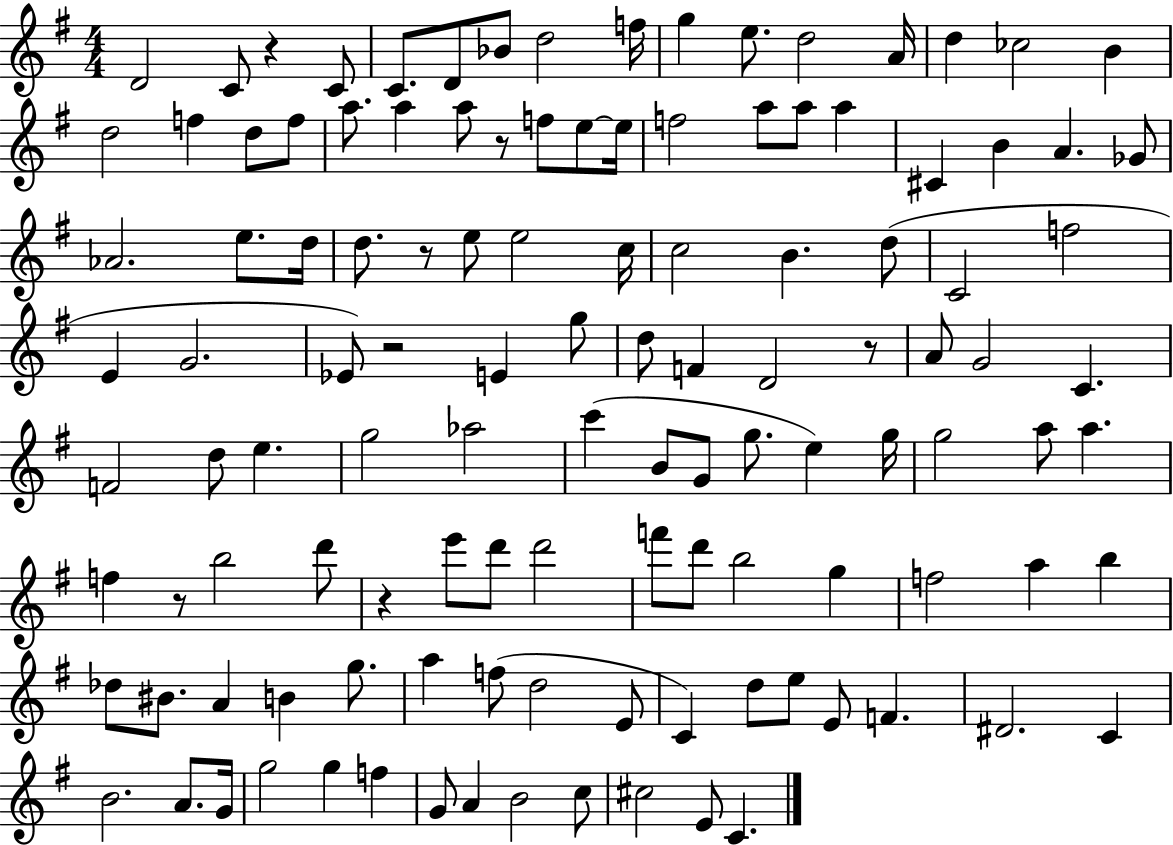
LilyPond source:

{
  \clef treble
  \numericTimeSignature
  \time 4/4
  \key g \major
  d'2 c'8 r4 c'8 | c'8. d'8 bes'8 d''2 f''16 | g''4 e''8. d''2 a'16 | d''4 ces''2 b'4 | \break d''2 f''4 d''8 f''8 | a''8. a''4 a''8 r8 f''8 e''8~ e''16 | f''2 a''8 a''8 a''4 | cis'4 b'4 a'4. ges'8 | \break aes'2. e''8. d''16 | d''8. r8 e''8 e''2 c''16 | c''2 b'4. d''8( | c'2 f''2 | \break e'4 g'2. | ees'8) r2 e'4 g''8 | d''8 f'4 d'2 r8 | a'8 g'2 c'4. | \break f'2 d''8 e''4. | g''2 aes''2 | c'''4( b'8 g'8 g''8. e''4) g''16 | g''2 a''8 a''4. | \break f''4 r8 b''2 d'''8 | r4 e'''8 d'''8 d'''2 | f'''8 d'''8 b''2 g''4 | f''2 a''4 b''4 | \break des''8 bis'8. a'4 b'4 g''8. | a''4 f''8( d''2 e'8 | c'4) d''8 e''8 e'8 f'4. | dis'2. c'4 | \break b'2. a'8. g'16 | g''2 g''4 f''4 | g'8 a'4 b'2 c''8 | cis''2 e'8 c'4. | \break \bar "|."
}